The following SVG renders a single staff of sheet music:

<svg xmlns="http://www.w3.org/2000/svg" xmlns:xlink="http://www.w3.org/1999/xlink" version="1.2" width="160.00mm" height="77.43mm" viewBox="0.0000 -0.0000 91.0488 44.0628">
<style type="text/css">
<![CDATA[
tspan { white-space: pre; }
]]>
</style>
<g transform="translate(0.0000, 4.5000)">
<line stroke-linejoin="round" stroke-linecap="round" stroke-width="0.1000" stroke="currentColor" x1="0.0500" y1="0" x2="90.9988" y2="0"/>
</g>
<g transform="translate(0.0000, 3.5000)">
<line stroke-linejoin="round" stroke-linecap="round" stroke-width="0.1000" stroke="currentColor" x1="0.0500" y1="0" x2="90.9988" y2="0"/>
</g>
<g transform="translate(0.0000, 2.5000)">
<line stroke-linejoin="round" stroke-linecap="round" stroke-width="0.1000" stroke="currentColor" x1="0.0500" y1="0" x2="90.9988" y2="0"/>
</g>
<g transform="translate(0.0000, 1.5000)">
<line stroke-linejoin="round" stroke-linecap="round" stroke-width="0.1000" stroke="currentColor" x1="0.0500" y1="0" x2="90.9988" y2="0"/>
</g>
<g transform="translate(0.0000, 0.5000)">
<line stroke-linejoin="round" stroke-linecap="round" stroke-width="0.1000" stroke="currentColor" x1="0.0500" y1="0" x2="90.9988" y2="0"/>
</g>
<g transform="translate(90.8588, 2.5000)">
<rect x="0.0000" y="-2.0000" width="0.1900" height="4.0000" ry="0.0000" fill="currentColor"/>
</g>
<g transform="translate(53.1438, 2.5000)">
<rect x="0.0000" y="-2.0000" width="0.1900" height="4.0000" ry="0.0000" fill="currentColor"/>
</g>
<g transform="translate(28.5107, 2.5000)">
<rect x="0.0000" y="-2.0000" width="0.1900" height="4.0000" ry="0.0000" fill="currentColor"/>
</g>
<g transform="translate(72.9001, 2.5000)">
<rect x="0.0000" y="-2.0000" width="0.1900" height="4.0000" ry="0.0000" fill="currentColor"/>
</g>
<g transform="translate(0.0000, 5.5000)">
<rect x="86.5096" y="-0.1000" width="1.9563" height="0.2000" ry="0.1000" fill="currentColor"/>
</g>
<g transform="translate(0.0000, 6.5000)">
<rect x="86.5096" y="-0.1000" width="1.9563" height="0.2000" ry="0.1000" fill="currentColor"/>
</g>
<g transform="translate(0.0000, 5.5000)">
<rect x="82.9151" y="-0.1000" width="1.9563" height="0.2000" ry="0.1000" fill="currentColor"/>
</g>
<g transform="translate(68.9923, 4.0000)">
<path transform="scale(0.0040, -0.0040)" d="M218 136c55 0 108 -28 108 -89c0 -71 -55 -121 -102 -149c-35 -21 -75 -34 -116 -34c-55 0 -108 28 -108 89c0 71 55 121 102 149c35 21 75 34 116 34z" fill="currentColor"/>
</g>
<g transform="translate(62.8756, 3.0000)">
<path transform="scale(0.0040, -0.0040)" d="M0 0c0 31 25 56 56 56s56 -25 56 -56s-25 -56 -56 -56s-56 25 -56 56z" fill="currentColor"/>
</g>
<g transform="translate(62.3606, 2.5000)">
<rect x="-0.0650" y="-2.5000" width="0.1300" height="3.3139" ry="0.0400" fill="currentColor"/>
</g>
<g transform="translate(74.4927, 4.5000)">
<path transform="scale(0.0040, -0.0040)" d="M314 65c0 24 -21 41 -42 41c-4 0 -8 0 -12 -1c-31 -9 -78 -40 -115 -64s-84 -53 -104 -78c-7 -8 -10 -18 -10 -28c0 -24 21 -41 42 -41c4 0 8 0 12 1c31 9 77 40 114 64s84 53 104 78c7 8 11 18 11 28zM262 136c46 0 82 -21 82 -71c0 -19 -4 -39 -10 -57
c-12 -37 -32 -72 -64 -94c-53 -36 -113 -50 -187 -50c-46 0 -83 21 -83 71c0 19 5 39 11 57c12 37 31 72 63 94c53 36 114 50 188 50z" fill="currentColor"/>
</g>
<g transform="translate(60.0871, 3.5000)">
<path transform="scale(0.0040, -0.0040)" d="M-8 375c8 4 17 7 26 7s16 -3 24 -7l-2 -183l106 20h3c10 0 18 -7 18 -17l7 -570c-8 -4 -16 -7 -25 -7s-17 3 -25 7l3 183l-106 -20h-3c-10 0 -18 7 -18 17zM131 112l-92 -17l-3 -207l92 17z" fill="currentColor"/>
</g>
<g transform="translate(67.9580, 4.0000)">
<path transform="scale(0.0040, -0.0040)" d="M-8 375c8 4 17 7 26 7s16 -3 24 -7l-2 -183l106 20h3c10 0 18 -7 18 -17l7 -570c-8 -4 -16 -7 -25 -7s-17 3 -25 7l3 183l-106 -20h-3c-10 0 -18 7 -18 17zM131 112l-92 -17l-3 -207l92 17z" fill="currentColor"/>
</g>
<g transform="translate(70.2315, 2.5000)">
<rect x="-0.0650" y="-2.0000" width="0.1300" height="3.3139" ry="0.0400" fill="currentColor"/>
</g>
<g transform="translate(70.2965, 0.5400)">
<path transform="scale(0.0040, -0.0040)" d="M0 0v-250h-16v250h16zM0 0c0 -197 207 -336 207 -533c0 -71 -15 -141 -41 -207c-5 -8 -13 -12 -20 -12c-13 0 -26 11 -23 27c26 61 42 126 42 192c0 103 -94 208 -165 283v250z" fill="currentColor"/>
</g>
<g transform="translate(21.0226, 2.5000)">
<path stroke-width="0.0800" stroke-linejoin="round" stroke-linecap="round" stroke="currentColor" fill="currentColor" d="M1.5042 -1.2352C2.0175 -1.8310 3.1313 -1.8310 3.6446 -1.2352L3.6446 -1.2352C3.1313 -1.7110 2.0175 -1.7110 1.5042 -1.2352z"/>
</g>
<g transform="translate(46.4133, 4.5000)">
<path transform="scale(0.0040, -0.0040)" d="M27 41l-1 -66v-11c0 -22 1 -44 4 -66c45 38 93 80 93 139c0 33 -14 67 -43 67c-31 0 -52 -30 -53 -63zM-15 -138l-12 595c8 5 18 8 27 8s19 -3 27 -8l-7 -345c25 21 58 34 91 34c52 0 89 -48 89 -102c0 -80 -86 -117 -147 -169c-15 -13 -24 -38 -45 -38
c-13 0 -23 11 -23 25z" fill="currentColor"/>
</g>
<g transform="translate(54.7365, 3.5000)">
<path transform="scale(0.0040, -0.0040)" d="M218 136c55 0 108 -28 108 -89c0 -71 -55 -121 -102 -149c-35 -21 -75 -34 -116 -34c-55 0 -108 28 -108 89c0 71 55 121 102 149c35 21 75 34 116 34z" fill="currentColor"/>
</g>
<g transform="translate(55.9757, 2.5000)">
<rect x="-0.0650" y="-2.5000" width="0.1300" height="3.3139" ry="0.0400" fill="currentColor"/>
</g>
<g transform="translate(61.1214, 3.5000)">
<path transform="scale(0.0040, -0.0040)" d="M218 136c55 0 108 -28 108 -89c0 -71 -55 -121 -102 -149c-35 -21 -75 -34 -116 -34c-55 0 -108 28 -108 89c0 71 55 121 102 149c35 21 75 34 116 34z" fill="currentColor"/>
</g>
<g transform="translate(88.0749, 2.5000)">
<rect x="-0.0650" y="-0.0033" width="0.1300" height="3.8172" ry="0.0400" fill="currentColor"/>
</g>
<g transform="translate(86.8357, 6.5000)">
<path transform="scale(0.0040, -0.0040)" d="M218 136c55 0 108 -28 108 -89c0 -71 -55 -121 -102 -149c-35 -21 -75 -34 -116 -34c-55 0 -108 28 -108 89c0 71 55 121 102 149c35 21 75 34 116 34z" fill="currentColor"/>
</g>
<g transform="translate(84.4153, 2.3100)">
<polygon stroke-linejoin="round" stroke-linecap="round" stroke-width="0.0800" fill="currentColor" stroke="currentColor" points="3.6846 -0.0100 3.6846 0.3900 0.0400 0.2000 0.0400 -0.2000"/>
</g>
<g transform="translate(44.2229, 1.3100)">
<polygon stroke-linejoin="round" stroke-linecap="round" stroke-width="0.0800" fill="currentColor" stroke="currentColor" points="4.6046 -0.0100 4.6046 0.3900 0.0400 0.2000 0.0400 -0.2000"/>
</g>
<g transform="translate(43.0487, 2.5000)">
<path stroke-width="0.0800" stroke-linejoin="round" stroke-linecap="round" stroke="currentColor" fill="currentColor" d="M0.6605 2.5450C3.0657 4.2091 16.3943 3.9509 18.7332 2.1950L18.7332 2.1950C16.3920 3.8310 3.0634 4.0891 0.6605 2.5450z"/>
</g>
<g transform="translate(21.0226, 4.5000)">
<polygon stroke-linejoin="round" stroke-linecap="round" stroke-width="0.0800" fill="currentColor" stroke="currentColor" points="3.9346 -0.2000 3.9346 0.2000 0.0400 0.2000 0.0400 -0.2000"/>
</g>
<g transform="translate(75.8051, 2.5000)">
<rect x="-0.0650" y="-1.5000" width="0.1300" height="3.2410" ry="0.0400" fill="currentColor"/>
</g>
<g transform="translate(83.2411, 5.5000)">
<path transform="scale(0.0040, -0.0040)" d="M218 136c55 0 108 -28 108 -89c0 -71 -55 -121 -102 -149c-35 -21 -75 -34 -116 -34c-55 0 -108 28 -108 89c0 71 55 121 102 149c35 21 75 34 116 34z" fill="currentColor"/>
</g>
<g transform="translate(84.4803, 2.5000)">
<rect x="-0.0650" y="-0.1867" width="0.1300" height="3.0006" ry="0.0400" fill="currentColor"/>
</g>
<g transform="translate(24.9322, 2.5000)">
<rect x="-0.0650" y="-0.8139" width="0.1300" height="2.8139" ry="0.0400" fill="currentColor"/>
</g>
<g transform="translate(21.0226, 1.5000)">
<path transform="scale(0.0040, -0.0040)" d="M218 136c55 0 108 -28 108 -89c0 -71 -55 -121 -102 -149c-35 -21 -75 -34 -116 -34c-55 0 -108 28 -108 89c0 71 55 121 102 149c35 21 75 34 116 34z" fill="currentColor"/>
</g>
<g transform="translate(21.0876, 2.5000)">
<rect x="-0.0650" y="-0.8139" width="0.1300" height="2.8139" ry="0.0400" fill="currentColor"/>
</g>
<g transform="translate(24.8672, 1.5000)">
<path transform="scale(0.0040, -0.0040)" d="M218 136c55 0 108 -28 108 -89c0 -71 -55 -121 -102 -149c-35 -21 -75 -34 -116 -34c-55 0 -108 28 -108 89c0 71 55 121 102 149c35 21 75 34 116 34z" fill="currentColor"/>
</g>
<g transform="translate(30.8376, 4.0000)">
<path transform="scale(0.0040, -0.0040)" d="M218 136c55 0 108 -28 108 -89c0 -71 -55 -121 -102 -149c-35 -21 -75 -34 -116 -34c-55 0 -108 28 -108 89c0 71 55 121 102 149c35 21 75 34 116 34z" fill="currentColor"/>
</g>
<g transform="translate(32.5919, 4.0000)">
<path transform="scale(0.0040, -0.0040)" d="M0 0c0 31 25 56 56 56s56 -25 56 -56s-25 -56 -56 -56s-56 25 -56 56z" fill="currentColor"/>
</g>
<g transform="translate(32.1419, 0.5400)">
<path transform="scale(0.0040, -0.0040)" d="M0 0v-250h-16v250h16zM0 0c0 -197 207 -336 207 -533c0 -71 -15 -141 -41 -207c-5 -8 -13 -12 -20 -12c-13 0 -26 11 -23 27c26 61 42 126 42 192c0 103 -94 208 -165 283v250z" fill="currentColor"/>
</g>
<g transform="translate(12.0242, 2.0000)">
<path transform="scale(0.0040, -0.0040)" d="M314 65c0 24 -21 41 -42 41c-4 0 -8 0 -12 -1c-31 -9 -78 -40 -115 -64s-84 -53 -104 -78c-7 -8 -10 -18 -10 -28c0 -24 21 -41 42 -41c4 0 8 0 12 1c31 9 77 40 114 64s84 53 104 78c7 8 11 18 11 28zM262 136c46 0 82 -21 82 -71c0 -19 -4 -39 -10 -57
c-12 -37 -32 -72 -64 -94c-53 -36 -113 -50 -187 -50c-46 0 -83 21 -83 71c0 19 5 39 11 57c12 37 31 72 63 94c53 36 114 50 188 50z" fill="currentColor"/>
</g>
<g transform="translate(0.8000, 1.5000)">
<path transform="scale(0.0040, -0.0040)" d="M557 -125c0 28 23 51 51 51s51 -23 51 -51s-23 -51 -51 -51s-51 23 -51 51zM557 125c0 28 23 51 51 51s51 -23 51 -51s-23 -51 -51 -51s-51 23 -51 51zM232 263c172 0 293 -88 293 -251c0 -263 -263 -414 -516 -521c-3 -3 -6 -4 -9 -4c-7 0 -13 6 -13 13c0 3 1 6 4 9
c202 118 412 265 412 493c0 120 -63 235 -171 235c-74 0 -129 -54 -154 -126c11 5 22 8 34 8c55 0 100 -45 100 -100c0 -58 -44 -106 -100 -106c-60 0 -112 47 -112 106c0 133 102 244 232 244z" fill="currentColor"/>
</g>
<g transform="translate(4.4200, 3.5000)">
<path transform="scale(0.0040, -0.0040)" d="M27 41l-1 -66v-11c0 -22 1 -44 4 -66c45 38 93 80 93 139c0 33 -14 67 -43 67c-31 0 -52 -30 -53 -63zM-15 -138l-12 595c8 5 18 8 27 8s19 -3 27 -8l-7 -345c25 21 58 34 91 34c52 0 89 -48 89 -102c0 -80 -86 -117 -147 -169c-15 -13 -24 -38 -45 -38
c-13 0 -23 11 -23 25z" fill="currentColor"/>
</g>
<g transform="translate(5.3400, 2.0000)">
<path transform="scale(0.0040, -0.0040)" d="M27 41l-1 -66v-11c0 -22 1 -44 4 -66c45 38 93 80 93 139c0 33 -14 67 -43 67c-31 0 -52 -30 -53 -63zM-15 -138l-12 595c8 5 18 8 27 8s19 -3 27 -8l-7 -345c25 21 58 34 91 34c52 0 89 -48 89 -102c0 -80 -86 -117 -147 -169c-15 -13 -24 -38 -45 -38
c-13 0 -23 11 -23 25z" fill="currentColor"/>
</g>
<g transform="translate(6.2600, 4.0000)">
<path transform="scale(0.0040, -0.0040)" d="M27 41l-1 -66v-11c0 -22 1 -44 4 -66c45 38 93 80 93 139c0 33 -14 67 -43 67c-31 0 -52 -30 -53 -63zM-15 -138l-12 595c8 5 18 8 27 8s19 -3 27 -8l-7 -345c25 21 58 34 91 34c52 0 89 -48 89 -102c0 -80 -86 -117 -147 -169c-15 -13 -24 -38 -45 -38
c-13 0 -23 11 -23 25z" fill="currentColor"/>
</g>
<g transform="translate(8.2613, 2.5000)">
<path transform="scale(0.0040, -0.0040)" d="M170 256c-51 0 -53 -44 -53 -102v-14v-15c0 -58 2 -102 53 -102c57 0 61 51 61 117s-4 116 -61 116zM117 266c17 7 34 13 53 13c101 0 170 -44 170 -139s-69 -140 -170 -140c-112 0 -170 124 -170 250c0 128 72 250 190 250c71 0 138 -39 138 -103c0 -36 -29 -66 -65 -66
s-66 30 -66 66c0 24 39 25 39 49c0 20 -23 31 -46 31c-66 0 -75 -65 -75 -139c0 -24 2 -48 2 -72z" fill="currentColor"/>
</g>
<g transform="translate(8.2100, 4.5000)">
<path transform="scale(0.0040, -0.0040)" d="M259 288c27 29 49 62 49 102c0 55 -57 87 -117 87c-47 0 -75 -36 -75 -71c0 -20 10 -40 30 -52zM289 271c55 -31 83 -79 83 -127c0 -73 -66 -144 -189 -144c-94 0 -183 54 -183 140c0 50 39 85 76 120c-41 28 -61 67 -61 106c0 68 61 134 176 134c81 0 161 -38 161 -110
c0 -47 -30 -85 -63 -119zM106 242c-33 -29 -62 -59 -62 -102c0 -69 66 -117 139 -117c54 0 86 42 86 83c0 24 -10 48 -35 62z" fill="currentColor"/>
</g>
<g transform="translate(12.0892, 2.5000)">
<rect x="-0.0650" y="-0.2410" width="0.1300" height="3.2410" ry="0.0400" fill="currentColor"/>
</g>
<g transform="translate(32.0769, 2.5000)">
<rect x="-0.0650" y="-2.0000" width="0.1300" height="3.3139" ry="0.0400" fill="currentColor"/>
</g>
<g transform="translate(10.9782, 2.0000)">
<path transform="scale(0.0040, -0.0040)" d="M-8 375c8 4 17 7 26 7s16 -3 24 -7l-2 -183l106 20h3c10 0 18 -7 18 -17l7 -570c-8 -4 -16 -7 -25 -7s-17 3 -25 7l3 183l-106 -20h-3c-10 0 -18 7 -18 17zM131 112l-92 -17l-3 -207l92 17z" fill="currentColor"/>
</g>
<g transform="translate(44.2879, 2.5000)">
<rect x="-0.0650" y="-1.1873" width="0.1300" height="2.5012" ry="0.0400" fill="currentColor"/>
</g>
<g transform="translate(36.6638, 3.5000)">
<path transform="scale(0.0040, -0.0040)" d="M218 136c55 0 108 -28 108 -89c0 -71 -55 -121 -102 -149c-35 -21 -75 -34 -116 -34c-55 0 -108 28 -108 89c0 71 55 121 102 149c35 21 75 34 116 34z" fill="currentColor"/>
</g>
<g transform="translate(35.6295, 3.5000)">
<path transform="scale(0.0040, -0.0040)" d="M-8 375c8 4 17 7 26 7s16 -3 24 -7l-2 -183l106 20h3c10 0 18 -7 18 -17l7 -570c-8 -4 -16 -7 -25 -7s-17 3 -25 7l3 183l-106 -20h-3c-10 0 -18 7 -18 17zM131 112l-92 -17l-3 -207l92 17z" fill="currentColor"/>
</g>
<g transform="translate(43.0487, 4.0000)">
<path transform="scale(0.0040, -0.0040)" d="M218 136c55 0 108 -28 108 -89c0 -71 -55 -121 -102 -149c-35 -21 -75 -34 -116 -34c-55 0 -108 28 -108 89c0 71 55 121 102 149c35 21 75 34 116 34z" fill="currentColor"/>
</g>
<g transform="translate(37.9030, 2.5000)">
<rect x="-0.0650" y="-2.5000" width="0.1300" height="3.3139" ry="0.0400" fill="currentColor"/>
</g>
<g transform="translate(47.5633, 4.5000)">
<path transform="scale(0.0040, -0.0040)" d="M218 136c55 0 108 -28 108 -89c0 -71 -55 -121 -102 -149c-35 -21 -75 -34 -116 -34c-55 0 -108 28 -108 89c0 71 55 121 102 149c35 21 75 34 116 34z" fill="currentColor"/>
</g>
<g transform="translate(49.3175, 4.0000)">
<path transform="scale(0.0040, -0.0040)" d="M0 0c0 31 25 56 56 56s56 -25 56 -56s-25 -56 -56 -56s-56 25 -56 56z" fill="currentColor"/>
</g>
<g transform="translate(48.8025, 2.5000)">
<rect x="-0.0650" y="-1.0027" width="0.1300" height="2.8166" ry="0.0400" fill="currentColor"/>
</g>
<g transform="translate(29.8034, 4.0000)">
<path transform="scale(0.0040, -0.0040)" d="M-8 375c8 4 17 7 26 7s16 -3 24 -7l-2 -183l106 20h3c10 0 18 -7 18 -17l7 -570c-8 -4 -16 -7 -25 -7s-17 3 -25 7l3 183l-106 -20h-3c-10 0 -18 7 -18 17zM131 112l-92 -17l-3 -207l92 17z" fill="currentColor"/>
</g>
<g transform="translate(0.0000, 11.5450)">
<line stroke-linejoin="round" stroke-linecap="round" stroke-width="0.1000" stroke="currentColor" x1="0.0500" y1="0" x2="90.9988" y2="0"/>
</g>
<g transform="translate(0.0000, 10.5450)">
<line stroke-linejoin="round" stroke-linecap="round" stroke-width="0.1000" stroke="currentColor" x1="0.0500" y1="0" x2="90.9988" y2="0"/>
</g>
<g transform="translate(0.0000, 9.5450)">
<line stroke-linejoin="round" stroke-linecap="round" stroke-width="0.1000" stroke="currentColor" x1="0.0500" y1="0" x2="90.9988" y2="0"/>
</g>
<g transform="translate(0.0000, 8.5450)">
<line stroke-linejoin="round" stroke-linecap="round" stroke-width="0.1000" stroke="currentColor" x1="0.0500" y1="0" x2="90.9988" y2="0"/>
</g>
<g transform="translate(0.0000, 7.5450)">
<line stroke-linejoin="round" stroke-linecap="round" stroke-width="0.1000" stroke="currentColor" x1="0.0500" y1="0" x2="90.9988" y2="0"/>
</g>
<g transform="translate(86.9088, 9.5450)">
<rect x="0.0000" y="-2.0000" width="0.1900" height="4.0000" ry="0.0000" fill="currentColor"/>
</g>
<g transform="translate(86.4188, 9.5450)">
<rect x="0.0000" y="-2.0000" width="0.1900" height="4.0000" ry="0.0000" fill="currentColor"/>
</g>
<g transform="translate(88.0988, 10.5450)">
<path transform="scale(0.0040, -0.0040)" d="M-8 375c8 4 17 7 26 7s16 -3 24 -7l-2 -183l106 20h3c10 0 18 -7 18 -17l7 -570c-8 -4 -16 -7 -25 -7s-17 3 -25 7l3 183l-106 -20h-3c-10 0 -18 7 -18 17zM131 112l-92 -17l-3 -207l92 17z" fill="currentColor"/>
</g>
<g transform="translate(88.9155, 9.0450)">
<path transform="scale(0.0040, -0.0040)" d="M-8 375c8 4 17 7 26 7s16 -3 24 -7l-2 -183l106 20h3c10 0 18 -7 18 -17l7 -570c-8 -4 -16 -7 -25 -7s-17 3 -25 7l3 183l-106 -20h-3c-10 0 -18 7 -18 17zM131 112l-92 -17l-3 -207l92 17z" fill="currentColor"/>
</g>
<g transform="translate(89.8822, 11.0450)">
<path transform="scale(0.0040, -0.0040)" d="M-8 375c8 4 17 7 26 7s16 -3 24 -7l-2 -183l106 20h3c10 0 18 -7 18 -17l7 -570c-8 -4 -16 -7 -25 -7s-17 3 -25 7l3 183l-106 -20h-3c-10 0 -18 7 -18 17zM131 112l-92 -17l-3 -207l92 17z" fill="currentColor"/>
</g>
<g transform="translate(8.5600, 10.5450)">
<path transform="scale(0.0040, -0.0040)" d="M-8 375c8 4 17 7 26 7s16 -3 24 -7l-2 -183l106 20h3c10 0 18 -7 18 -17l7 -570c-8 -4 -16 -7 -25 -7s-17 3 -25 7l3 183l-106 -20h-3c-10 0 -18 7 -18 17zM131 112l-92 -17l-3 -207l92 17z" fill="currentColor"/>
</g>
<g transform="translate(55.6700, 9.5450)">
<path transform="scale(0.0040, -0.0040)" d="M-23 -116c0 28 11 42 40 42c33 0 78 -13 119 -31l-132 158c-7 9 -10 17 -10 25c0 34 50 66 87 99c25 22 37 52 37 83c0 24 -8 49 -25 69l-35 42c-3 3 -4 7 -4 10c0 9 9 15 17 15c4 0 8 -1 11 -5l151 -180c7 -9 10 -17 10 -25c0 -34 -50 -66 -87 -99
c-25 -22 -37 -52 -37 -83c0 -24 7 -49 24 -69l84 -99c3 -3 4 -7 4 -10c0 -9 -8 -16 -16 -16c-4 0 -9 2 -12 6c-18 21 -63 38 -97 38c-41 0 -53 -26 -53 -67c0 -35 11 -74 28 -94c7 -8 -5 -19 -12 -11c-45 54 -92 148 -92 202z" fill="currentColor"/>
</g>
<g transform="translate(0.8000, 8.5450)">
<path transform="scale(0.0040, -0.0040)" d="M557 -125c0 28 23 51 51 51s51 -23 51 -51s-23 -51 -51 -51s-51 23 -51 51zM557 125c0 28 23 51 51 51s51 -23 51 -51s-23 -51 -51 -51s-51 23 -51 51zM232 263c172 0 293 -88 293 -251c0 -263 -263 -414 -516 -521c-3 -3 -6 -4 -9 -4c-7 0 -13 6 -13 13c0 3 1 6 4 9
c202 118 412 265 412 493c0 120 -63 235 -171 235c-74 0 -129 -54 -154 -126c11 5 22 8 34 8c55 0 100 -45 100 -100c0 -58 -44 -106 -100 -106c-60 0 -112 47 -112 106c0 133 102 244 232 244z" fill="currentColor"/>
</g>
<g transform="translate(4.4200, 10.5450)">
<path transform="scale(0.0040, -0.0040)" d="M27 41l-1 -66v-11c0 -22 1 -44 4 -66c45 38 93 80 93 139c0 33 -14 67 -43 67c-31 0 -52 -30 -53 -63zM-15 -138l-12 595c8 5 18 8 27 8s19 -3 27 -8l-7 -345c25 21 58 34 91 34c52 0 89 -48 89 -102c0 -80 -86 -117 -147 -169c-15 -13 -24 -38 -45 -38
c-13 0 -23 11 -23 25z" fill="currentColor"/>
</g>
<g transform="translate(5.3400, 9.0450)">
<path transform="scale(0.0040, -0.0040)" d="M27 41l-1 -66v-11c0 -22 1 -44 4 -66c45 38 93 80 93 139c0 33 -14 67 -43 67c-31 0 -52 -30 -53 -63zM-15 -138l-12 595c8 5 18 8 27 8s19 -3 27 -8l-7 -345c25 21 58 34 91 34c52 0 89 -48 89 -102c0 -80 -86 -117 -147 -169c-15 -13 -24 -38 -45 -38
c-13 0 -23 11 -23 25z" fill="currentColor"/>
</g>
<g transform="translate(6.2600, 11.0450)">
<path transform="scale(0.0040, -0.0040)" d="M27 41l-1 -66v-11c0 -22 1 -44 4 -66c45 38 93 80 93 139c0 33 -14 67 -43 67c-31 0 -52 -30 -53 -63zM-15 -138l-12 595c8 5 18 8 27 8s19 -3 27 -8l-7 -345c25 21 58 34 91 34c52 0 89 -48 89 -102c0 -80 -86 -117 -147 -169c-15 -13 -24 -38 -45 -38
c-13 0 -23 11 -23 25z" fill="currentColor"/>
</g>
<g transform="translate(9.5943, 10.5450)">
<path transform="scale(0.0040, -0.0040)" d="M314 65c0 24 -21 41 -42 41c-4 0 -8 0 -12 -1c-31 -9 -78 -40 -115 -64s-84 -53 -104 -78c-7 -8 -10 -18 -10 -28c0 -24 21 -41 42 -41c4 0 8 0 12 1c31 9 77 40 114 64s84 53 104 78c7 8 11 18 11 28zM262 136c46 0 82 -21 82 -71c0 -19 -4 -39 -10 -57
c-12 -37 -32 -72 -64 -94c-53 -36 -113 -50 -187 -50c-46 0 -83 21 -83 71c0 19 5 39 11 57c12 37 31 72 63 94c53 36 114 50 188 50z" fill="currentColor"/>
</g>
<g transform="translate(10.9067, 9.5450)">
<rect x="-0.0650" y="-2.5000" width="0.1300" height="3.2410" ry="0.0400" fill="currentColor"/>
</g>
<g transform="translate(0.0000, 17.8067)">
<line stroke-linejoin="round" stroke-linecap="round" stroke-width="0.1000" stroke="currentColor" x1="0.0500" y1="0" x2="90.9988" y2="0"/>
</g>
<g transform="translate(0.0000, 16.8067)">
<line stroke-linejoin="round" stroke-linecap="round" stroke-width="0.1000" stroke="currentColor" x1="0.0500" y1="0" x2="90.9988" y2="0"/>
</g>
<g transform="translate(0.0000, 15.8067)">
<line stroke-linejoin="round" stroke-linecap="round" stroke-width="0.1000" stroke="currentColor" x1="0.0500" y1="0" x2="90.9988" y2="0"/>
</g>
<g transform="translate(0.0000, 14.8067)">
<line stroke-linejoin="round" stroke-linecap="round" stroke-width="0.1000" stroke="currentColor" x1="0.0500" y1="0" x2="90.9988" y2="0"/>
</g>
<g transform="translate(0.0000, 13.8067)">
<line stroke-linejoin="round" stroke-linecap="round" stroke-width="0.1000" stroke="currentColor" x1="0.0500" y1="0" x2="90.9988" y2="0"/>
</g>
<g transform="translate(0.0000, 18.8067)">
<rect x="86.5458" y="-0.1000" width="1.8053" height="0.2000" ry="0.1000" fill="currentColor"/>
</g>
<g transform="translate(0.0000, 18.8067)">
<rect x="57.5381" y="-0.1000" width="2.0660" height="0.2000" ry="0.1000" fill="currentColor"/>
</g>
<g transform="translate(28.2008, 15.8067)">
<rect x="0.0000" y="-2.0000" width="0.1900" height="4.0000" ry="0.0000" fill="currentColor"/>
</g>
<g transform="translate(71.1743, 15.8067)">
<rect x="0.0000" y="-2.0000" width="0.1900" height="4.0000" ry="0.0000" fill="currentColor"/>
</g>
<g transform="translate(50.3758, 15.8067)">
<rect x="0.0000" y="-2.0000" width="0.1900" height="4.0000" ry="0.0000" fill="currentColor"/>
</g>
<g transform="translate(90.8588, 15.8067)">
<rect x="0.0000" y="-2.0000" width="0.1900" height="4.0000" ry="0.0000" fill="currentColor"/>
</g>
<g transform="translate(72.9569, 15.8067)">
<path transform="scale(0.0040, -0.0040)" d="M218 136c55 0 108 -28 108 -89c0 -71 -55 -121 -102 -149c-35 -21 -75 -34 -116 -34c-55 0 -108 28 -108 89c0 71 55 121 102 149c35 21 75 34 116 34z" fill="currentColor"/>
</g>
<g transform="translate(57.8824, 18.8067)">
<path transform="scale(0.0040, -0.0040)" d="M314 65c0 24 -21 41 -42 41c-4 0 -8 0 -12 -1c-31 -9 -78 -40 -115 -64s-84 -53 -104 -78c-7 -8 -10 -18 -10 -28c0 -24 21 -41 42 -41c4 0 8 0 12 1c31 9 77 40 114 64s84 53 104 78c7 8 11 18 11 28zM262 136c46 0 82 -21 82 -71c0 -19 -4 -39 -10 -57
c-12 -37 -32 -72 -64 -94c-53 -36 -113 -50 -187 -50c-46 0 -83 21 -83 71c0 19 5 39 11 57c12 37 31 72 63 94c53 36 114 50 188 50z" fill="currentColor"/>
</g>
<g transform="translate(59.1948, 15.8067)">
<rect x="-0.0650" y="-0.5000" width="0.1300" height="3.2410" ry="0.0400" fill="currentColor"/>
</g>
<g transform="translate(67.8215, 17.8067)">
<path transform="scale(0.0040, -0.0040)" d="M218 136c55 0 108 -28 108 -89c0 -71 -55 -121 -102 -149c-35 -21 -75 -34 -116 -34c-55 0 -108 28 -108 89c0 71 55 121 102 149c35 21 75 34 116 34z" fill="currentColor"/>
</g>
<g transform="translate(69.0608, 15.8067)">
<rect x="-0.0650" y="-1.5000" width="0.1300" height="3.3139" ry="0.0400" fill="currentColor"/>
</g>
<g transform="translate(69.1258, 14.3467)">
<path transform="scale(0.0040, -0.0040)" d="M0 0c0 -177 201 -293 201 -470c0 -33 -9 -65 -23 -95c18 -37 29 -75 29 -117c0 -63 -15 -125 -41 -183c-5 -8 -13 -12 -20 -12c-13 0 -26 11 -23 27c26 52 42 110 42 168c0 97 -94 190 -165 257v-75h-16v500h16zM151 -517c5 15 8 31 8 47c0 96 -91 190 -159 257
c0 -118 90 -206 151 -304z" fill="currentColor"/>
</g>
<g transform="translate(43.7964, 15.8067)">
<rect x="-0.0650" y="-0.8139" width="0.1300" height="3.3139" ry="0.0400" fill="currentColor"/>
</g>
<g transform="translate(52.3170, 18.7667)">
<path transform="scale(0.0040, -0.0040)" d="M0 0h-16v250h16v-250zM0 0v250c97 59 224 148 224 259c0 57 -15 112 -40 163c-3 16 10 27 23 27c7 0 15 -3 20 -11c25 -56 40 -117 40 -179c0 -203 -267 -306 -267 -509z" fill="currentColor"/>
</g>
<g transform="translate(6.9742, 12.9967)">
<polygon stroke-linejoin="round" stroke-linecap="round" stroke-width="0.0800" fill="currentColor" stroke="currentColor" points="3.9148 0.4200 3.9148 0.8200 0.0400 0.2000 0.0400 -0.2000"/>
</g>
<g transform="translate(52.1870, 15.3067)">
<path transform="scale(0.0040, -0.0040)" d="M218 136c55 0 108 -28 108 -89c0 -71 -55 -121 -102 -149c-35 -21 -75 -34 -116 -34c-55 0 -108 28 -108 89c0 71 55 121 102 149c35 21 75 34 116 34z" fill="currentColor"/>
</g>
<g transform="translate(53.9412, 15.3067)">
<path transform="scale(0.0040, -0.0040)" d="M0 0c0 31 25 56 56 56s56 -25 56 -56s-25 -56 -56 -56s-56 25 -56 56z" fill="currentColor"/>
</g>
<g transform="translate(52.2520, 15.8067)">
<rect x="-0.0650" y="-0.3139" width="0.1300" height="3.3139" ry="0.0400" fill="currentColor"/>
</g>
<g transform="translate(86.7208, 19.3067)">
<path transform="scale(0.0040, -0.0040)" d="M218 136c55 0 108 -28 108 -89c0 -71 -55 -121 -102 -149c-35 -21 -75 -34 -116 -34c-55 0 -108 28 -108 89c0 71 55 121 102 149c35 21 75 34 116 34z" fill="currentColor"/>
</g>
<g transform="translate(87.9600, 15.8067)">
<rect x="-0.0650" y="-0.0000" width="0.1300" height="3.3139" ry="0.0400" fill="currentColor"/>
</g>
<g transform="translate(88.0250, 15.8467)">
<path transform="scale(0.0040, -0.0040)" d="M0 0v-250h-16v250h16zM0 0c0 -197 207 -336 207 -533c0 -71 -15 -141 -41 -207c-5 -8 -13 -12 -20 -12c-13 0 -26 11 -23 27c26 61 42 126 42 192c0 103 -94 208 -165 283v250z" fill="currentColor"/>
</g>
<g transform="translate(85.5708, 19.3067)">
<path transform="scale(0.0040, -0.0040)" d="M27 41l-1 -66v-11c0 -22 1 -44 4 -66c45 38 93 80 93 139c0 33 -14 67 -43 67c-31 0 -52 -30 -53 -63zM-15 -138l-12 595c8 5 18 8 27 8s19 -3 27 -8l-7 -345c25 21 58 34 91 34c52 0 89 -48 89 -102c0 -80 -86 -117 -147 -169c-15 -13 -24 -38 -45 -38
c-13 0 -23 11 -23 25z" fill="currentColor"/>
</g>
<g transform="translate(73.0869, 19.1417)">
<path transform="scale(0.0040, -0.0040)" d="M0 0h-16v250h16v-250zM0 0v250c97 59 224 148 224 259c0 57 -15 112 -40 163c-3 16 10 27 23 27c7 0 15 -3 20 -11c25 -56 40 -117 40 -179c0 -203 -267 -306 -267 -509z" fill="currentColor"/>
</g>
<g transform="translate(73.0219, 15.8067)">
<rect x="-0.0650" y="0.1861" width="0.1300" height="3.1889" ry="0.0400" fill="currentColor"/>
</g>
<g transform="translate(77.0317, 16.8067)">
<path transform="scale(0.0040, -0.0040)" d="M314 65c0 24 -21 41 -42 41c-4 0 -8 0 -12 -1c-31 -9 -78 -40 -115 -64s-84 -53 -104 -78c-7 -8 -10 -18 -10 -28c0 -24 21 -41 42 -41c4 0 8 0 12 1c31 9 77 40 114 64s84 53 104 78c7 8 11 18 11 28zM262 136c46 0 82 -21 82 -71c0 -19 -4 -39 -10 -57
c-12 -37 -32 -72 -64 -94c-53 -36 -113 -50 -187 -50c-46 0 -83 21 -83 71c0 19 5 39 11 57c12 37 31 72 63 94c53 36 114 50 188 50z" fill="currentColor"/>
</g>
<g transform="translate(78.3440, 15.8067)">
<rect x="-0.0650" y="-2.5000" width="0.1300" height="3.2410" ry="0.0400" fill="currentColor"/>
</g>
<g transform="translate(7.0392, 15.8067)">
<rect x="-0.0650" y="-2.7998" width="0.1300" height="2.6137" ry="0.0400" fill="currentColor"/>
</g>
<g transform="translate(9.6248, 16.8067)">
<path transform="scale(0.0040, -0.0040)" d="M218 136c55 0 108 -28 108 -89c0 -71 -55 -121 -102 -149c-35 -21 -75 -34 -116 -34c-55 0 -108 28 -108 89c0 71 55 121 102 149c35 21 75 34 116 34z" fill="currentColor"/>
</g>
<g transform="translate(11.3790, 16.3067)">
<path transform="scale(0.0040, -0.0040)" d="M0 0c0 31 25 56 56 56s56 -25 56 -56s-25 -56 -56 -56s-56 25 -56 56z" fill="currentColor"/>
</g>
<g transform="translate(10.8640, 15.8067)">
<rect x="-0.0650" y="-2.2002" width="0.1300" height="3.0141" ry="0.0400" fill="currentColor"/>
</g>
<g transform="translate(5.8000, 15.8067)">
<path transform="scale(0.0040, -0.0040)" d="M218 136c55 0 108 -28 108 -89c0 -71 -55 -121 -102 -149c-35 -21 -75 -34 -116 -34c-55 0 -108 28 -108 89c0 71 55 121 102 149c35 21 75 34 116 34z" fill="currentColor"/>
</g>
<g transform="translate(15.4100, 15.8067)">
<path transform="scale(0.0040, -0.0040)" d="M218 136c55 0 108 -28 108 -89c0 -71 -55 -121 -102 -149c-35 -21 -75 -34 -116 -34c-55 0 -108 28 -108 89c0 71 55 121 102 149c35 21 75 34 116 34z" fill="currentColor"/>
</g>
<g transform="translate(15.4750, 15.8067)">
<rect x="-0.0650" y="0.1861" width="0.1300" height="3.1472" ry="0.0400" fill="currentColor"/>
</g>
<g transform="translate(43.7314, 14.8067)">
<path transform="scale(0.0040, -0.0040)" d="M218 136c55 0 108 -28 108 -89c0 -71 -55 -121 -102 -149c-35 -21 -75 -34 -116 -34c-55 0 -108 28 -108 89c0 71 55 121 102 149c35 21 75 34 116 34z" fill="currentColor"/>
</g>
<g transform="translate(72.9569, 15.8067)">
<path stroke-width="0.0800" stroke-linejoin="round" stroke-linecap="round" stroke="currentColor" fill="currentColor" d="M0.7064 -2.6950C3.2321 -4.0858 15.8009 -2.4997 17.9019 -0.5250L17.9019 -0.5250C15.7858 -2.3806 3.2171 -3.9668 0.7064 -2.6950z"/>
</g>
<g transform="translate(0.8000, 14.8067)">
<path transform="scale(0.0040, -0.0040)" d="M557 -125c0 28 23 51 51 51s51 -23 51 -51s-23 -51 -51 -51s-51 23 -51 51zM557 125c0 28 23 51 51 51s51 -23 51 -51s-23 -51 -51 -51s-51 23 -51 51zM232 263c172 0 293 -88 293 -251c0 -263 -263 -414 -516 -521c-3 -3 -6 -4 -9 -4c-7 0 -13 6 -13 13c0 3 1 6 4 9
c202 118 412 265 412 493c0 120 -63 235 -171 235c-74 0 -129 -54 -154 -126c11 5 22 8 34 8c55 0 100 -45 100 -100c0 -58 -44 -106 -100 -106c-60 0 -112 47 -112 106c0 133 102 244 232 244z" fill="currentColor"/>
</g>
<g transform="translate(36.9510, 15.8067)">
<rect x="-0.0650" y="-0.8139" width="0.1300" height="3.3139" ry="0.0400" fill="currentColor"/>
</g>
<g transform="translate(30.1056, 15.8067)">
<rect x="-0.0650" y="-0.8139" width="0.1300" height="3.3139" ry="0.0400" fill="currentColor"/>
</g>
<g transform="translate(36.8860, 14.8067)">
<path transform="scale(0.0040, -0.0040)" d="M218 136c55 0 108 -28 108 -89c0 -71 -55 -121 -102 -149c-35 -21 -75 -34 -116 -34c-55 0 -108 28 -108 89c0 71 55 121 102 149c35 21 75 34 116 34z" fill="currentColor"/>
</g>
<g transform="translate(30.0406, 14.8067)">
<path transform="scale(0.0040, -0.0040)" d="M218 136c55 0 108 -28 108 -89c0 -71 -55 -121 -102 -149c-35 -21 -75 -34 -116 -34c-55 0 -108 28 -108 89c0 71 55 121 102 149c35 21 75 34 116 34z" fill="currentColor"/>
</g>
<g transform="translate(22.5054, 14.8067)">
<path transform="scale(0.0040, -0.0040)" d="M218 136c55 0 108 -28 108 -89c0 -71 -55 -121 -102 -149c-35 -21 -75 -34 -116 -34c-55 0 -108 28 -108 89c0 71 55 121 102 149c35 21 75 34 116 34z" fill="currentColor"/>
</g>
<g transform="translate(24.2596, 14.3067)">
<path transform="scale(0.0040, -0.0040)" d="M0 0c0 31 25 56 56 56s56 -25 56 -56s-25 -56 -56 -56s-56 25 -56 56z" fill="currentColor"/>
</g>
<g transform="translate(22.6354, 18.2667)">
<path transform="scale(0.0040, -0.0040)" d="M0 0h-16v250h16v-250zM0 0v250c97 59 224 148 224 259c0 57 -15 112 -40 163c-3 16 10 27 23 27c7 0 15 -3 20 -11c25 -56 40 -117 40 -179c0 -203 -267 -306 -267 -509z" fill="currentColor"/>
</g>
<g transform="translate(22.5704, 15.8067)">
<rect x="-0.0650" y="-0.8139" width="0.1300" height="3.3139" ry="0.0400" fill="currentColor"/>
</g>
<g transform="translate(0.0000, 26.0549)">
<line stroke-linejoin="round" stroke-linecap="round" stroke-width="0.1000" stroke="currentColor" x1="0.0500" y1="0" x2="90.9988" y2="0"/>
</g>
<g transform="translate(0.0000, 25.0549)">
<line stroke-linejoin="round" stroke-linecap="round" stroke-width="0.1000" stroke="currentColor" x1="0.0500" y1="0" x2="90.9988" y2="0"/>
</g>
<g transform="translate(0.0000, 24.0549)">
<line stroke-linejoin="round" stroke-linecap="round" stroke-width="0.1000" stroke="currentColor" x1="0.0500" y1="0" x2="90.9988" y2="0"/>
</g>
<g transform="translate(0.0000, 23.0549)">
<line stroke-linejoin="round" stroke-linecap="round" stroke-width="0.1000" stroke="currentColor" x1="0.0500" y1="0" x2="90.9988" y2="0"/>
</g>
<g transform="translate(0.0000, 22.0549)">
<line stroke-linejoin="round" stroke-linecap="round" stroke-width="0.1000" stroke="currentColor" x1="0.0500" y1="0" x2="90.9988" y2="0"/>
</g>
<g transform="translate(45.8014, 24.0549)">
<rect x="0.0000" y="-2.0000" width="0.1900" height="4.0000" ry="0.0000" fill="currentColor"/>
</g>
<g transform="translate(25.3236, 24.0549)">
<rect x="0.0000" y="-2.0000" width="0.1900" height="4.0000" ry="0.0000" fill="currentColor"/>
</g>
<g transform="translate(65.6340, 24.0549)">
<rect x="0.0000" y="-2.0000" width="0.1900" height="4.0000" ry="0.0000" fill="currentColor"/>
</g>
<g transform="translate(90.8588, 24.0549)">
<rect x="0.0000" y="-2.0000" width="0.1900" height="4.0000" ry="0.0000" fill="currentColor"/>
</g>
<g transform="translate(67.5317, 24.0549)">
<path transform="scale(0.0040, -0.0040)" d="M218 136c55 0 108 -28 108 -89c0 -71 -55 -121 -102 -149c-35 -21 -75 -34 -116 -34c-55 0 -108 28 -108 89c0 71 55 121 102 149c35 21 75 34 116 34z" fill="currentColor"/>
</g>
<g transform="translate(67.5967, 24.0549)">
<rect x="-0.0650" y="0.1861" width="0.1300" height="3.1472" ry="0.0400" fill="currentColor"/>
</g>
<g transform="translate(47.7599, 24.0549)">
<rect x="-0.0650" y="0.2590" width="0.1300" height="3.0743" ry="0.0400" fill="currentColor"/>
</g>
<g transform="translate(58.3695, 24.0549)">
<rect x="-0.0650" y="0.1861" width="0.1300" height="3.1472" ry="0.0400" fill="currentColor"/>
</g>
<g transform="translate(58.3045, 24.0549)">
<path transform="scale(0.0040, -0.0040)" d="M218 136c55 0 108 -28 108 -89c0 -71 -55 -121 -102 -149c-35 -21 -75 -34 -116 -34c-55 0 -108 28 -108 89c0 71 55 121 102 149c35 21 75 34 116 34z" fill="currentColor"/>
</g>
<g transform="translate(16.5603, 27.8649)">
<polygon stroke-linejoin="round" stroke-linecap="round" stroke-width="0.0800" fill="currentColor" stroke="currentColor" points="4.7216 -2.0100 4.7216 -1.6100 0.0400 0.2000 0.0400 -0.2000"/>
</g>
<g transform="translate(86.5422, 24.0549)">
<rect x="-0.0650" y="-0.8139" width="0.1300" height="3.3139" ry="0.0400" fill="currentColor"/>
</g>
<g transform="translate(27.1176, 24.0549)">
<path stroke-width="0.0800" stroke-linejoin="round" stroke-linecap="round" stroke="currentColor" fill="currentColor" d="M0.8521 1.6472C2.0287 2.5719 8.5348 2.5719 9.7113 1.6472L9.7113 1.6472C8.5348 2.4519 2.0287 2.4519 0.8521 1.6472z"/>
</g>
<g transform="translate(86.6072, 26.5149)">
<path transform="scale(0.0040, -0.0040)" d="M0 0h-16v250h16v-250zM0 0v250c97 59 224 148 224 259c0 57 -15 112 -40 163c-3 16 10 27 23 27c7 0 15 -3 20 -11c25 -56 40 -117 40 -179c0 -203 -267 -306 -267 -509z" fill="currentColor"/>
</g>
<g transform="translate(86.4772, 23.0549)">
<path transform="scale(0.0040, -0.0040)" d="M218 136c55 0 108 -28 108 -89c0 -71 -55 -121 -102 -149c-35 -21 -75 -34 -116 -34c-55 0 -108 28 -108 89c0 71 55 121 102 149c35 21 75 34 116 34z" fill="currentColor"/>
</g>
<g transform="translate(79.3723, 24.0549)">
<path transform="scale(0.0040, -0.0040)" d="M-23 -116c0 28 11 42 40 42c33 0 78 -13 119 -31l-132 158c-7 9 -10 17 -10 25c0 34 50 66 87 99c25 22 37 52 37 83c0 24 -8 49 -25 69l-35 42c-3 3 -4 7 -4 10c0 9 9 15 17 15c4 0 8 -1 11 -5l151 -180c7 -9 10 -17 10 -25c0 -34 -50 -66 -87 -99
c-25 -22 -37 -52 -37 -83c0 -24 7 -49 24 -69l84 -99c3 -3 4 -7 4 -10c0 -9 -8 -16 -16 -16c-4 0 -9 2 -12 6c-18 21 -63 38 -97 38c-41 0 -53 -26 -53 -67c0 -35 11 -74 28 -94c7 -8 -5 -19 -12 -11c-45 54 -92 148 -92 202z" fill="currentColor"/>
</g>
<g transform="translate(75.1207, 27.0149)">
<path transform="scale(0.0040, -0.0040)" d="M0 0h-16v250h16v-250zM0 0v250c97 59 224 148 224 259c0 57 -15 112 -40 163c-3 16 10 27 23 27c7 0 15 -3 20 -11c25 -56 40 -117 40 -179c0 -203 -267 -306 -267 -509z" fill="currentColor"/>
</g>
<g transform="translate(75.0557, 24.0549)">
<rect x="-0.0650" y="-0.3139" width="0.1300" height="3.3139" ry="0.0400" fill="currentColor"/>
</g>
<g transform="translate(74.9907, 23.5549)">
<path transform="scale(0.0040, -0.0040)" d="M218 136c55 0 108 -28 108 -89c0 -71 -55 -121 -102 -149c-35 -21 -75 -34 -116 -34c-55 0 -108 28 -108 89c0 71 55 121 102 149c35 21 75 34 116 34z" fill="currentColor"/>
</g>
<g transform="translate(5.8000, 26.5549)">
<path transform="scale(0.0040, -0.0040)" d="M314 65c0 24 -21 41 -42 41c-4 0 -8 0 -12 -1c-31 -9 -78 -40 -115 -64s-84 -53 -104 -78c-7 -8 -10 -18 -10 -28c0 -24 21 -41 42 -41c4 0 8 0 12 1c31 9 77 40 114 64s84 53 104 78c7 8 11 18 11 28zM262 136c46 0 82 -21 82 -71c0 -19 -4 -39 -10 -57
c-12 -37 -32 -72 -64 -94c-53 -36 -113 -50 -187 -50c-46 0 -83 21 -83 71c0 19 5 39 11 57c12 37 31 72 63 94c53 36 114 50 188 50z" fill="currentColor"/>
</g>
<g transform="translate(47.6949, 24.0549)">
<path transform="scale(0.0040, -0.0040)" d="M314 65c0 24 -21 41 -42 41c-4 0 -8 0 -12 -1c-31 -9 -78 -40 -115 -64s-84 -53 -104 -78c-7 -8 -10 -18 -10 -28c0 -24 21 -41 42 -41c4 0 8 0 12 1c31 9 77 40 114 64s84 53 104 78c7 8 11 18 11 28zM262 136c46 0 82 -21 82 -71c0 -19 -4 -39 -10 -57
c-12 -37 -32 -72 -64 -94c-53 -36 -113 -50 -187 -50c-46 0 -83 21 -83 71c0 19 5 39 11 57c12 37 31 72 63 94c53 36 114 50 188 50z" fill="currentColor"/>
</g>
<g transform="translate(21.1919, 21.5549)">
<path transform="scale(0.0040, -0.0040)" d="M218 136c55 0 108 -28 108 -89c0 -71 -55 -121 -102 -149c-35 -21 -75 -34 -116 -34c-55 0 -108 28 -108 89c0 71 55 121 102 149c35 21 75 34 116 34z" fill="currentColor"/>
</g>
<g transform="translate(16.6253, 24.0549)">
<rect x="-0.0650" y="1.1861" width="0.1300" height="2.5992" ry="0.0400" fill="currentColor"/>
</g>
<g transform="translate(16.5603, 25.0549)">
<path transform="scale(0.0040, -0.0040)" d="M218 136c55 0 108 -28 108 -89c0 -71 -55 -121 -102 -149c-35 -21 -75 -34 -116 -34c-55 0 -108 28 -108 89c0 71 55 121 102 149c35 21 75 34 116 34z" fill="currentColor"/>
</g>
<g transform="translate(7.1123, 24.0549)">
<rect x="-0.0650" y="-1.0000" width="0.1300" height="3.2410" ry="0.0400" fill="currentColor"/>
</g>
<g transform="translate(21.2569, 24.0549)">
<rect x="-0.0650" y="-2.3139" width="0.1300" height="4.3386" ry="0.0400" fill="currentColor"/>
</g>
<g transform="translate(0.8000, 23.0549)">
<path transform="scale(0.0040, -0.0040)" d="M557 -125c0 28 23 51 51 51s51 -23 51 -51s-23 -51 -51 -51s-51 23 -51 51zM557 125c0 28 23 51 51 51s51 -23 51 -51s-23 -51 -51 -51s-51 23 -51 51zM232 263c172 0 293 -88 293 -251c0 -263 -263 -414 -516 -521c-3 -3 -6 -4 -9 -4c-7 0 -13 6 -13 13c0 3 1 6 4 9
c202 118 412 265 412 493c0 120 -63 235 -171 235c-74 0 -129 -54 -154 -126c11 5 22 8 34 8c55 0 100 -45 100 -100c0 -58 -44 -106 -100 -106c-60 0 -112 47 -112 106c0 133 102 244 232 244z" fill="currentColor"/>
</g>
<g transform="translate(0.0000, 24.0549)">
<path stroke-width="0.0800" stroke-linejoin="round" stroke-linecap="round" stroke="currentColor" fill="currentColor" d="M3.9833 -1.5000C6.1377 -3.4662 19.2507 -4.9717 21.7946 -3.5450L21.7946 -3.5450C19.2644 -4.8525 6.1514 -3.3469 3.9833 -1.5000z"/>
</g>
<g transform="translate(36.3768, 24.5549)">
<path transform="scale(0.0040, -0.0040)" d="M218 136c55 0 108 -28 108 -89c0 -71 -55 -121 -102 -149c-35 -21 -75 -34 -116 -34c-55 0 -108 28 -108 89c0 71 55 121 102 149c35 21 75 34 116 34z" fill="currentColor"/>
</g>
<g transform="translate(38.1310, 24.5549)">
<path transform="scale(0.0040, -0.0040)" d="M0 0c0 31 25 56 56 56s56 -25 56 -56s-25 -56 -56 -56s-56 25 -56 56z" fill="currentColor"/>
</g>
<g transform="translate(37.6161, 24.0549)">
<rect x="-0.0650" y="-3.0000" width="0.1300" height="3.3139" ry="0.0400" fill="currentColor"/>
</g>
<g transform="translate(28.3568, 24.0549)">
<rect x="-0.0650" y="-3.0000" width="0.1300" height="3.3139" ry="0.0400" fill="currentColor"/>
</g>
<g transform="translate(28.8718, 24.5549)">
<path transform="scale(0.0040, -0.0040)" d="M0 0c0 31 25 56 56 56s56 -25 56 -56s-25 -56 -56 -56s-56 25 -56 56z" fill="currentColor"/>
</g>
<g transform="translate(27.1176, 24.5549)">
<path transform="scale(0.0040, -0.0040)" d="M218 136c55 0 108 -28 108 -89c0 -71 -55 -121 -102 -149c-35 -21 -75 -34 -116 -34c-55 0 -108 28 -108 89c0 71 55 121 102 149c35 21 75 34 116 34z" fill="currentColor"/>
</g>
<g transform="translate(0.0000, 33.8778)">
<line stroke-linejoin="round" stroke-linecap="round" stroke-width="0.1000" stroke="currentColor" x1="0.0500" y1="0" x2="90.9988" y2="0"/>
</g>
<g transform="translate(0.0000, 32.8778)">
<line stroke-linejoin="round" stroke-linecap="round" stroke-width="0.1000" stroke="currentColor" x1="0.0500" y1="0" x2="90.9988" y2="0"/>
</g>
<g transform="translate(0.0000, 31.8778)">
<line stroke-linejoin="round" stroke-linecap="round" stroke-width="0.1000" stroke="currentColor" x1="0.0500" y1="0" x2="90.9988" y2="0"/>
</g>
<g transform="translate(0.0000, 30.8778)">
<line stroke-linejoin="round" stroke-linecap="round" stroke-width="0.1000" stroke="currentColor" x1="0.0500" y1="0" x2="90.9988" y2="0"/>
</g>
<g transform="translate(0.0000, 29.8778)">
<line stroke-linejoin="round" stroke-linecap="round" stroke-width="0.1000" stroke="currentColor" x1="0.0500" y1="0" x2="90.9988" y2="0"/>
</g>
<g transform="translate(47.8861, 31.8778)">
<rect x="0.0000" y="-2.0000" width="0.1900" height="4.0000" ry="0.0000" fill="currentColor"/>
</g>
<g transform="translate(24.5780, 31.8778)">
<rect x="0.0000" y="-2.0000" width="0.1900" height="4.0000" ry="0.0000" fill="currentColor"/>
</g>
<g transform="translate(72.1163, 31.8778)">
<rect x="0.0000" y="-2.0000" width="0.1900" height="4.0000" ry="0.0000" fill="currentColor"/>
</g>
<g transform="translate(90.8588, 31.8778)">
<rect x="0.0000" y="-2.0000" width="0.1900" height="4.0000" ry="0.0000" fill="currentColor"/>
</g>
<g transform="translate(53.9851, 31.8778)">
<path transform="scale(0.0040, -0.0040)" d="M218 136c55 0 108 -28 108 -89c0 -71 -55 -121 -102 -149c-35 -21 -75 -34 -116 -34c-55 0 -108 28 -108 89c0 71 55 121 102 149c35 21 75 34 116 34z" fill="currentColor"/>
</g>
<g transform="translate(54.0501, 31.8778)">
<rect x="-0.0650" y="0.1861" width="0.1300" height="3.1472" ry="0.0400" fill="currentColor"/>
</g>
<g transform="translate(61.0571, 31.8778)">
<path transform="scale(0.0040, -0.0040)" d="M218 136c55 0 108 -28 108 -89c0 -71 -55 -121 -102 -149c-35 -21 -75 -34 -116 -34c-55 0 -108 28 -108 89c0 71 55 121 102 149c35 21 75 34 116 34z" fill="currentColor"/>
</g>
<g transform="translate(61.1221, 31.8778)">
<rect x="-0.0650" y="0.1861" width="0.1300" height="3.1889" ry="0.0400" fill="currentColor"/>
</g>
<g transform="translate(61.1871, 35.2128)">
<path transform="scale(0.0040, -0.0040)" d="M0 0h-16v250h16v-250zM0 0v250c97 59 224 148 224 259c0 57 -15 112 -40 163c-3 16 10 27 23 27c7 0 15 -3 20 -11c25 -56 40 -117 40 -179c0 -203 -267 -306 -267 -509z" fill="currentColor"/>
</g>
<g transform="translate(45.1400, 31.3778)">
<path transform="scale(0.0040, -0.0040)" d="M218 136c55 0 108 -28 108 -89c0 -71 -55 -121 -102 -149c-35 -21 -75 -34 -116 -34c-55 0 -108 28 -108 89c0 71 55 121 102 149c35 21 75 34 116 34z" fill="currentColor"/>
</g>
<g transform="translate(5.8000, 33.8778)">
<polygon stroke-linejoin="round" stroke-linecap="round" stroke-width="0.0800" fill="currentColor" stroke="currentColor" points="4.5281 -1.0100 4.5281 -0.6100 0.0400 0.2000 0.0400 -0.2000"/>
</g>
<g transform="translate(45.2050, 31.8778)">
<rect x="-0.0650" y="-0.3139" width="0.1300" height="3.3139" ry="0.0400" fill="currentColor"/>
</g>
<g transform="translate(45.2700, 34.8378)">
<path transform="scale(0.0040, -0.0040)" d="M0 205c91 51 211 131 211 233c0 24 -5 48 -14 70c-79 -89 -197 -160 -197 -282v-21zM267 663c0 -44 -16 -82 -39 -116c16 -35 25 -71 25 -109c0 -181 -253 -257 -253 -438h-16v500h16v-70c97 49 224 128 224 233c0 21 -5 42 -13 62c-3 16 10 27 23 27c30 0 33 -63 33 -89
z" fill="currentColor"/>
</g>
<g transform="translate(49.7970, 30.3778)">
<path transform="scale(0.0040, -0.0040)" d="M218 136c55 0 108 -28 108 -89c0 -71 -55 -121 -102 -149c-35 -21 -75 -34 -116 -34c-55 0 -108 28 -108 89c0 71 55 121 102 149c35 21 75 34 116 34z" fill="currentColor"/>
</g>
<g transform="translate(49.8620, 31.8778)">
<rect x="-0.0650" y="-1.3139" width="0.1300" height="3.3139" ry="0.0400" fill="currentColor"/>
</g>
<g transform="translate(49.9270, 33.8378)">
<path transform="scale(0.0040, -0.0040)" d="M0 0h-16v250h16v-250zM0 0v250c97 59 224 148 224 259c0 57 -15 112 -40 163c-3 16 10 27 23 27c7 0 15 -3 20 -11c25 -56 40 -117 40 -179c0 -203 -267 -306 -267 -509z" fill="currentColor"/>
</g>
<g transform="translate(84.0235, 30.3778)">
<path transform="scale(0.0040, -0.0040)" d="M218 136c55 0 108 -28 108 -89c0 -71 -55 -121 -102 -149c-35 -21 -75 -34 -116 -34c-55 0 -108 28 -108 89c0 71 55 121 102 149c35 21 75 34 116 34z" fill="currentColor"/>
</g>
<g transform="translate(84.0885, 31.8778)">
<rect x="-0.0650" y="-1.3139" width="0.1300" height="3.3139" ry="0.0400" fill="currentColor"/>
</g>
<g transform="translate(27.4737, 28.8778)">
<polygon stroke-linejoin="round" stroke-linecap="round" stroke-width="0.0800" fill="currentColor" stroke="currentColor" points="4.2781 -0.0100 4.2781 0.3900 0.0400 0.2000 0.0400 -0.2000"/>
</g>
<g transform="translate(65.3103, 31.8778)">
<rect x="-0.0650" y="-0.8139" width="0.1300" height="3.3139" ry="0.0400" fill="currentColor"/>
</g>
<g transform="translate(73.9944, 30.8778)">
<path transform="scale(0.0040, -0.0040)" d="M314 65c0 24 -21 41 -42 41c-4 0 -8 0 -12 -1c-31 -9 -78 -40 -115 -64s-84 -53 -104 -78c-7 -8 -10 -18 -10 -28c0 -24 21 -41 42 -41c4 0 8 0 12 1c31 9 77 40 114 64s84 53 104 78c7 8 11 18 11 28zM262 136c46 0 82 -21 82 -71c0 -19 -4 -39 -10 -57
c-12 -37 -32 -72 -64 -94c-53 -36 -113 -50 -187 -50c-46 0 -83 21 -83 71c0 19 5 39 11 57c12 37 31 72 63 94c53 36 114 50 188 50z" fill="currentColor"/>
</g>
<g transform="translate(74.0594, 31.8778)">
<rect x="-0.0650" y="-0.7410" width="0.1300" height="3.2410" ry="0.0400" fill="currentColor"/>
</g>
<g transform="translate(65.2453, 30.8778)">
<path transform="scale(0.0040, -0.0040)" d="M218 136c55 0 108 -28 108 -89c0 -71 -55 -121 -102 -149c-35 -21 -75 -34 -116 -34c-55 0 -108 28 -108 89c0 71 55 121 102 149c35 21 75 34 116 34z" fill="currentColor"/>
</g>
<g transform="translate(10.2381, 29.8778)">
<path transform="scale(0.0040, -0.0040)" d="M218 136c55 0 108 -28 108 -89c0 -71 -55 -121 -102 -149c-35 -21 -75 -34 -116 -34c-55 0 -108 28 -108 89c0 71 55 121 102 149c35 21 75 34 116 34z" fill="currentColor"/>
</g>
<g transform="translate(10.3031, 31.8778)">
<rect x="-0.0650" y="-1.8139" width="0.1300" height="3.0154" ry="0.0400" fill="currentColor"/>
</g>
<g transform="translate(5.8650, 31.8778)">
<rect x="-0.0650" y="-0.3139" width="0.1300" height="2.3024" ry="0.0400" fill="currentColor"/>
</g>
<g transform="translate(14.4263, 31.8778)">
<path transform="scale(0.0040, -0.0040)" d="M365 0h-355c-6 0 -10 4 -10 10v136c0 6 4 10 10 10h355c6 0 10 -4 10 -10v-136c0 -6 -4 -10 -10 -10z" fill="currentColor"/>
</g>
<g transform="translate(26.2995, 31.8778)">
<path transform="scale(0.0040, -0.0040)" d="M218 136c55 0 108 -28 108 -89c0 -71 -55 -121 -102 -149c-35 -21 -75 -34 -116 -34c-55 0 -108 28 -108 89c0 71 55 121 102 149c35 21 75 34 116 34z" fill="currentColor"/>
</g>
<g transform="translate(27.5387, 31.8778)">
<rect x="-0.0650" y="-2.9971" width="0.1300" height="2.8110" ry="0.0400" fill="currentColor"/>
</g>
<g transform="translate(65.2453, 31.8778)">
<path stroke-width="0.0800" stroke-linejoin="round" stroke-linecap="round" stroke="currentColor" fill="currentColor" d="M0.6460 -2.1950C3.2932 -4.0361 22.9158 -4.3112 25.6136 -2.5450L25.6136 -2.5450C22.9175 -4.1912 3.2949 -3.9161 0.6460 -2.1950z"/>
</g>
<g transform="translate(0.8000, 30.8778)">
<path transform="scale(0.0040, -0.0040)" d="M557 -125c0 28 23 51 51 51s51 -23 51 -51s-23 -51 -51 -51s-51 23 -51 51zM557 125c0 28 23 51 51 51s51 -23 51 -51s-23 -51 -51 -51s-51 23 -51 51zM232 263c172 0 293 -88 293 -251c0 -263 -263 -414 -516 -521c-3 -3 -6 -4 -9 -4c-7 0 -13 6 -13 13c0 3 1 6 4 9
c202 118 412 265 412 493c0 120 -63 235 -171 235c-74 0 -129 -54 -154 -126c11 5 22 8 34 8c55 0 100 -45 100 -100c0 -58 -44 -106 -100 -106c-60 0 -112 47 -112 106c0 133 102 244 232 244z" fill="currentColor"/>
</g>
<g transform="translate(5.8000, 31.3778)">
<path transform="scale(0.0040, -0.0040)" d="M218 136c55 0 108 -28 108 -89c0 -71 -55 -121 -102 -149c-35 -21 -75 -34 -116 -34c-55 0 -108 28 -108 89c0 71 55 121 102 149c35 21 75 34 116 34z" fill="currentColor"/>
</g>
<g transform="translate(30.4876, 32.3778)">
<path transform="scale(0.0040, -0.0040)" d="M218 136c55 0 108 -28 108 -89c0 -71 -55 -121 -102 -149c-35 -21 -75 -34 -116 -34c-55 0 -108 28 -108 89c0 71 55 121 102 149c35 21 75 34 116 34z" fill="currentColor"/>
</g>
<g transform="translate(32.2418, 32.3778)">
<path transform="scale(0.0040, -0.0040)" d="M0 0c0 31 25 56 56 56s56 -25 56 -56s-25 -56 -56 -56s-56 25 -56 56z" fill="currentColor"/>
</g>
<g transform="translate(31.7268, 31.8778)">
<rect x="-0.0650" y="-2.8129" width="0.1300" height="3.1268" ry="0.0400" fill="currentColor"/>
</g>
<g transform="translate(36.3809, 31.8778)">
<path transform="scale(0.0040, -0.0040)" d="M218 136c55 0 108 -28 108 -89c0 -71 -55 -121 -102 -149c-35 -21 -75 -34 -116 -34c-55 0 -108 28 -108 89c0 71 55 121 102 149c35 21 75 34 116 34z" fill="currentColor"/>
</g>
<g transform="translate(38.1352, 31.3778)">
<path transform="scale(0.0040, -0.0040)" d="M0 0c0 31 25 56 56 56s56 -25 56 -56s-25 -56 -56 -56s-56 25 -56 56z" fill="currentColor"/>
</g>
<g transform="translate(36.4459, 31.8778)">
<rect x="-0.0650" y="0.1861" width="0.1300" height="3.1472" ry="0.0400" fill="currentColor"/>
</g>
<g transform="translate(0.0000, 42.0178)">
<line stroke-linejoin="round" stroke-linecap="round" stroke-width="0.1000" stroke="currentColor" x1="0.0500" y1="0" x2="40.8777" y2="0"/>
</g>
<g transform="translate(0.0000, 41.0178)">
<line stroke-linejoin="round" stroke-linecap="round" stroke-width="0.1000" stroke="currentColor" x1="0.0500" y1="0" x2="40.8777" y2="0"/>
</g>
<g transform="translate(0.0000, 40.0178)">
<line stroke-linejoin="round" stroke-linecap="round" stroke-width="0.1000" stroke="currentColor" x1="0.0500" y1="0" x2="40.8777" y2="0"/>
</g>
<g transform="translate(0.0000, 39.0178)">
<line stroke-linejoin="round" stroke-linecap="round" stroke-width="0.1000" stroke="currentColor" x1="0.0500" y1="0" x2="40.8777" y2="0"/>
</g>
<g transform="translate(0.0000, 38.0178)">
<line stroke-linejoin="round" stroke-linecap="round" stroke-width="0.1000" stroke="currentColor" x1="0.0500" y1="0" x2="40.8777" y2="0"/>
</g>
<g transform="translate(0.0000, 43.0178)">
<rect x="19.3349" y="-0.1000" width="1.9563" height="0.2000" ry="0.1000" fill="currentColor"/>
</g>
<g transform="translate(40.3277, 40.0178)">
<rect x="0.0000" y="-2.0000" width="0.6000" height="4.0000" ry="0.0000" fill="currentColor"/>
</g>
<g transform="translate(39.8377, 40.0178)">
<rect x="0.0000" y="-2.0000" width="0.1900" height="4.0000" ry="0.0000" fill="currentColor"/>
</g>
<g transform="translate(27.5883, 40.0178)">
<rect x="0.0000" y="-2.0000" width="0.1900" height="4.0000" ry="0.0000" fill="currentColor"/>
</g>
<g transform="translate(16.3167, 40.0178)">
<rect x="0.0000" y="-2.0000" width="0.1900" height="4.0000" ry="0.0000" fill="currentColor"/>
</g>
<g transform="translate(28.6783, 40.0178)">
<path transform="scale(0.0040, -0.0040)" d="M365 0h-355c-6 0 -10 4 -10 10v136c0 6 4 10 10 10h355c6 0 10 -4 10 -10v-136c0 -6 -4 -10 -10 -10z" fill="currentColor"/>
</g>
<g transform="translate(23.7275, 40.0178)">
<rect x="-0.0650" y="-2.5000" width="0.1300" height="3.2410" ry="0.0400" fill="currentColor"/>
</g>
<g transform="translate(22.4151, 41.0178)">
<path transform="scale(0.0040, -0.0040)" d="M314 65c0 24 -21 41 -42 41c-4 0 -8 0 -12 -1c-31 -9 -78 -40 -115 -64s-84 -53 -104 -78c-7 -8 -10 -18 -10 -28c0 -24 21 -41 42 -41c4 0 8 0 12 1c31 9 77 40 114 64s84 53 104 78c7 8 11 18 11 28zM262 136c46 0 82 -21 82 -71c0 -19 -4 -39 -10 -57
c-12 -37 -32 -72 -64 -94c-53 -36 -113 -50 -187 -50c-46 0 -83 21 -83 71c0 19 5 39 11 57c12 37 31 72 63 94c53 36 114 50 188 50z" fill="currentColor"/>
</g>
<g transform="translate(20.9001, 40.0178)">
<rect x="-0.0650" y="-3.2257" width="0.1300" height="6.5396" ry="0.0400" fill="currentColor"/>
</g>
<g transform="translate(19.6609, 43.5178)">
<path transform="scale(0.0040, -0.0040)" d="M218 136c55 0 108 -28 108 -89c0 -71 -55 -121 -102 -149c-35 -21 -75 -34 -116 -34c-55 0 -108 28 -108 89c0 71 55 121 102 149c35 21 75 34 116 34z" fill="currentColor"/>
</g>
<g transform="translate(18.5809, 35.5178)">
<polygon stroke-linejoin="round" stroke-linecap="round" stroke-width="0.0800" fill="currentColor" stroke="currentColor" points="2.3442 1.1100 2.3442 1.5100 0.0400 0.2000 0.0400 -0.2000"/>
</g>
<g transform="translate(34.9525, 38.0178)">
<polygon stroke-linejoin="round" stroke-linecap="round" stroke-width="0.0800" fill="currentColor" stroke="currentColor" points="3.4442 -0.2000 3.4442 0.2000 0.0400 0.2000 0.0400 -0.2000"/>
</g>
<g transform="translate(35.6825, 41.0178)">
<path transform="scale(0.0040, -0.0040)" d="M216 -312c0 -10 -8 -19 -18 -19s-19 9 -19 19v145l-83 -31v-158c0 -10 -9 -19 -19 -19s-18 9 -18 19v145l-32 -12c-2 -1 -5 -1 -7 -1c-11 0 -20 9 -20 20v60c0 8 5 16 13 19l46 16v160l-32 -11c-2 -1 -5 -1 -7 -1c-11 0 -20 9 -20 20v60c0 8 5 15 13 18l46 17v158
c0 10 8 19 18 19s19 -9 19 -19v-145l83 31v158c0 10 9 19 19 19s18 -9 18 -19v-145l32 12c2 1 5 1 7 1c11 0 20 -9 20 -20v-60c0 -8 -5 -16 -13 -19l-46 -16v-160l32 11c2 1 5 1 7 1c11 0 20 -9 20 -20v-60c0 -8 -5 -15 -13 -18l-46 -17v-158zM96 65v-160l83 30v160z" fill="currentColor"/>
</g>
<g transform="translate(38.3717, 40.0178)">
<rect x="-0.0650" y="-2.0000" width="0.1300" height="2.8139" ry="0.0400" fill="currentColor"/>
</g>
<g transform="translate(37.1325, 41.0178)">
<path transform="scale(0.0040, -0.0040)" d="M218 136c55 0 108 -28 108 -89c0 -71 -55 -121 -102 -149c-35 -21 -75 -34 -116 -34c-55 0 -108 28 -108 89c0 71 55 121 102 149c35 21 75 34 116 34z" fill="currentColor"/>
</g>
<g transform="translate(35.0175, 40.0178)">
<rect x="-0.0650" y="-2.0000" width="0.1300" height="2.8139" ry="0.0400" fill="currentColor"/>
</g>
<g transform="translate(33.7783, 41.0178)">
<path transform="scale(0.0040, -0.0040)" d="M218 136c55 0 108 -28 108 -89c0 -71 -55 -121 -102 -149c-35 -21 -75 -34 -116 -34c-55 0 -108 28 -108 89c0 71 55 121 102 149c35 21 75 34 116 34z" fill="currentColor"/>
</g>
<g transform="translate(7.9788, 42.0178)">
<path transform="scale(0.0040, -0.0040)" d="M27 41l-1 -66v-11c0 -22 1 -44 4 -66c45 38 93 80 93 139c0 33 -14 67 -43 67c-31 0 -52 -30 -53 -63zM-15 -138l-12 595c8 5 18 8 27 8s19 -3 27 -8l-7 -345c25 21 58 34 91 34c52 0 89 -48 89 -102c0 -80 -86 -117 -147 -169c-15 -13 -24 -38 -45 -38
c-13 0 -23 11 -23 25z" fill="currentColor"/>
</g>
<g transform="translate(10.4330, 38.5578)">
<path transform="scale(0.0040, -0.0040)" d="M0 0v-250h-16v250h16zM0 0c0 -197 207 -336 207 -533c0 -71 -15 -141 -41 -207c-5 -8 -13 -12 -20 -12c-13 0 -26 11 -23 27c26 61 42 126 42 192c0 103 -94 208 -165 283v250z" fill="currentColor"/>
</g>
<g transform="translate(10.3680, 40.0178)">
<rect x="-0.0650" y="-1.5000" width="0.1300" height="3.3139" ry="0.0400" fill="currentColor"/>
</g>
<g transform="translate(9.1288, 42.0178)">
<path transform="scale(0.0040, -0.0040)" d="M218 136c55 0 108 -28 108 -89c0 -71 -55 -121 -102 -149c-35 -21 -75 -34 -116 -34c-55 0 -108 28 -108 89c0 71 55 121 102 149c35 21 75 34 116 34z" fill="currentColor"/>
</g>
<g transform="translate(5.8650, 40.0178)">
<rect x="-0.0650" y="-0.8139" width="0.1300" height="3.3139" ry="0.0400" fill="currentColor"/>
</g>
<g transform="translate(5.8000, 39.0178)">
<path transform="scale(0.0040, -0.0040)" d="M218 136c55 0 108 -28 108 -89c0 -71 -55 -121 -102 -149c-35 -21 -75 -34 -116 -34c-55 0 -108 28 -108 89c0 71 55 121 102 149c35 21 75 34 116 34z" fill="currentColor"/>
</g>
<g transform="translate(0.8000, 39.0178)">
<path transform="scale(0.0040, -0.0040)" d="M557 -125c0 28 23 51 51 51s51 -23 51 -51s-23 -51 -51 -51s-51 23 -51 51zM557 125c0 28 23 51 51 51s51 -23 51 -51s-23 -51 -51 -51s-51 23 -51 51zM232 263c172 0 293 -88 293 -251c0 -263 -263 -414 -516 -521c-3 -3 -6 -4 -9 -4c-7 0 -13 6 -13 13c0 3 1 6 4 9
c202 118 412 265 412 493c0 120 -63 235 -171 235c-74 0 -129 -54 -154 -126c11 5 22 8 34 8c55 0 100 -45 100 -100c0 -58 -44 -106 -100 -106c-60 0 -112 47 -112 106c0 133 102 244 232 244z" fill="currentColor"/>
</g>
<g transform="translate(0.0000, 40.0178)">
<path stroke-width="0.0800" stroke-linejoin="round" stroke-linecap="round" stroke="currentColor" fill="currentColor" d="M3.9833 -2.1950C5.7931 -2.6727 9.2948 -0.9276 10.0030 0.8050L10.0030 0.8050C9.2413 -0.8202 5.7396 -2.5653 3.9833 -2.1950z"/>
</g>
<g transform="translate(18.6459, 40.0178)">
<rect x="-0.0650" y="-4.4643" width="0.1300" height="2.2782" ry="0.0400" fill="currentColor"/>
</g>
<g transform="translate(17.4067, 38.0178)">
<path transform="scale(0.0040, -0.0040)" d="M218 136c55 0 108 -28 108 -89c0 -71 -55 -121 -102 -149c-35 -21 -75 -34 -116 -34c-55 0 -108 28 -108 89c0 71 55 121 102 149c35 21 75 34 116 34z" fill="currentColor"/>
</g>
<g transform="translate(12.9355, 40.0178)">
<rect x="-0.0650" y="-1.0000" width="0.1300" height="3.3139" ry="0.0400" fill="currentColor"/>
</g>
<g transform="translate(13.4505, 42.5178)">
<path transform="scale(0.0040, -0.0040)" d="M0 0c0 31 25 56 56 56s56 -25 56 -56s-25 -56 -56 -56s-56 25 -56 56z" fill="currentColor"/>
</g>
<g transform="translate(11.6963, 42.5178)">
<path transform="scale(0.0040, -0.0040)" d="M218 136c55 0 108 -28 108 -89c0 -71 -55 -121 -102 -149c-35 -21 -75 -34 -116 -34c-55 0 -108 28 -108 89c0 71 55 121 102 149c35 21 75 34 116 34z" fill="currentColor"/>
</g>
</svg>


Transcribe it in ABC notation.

X:1
T:
M:6/8
L:1/8
K:Eb clef=bass
=E,4 F,- F, | =A,,3/2 =B,,2 (=A,, _G,,3/2 | B,,2 =B,,3) =A,, | G,,4 E,, C,, |
=B,,4 z2 ||
K:C clef=bass
D, B,,3/2 D,2 F,3/2 | F,2 F,2 F,2 | E,3/2 E,,4 G,,/2 | (D, B,,4 _D,, |
F,,4 B,, B,) | C,3- C,3 | D,4 D,2 | D,2 E, z2 F, |
E, A, z4 | D, C,3/2 D,3 E,/2 | G, D,2 D, (F,2 | F,4 G,2 |
F,2 _G,,) F,,3 | A, D,, B,,4 | z4 B,, ^B,, |]